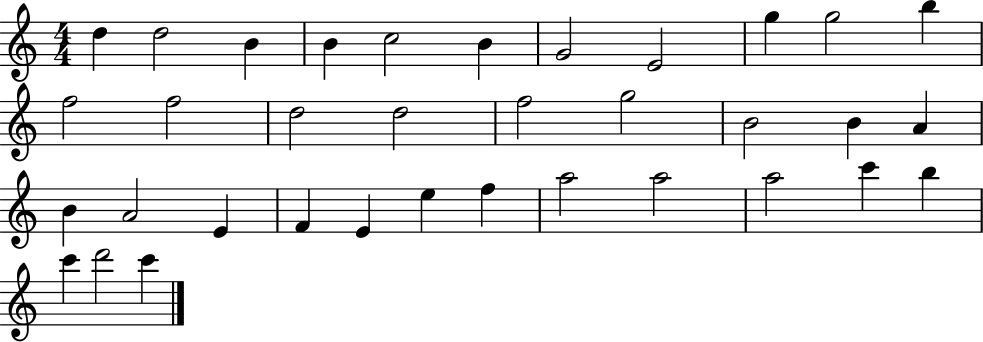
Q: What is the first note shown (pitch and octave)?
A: D5